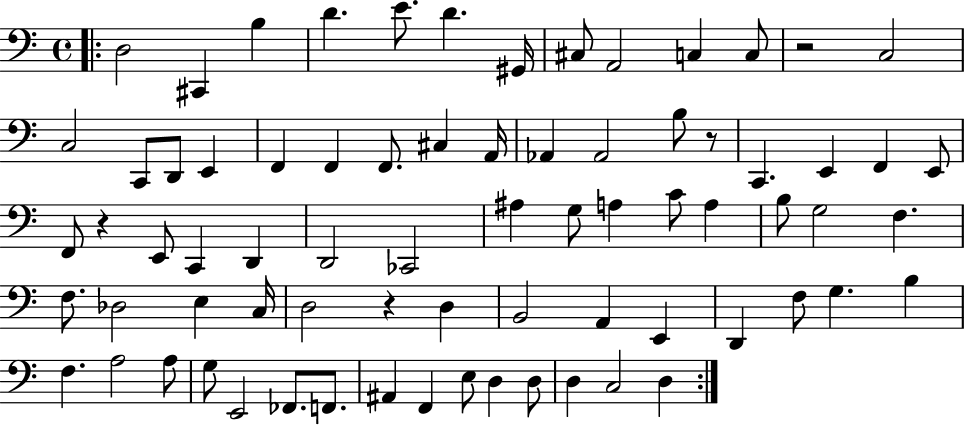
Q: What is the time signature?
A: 4/4